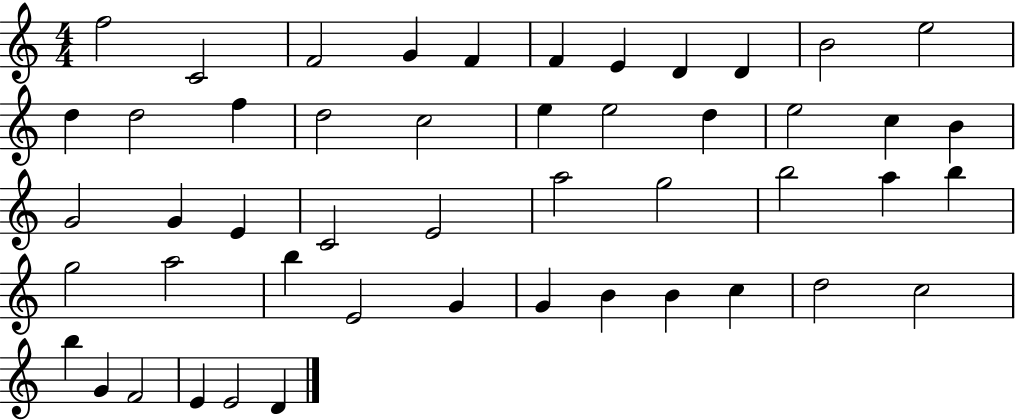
{
  \clef treble
  \numericTimeSignature
  \time 4/4
  \key c \major
  f''2 c'2 | f'2 g'4 f'4 | f'4 e'4 d'4 d'4 | b'2 e''2 | \break d''4 d''2 f''4 | d''2 c''2 | e''4 e''2 d''4 | e''2 c''4 b'4 | \break g'2 g'4 e'4 | c'2 e'2 | a''2 g''2 | b''2 a''4 b''4 | \break g''2 a''2 | b''4 e'2 g'4 | g'4 b'4 b'4 c''4 | d''2 c''2 | \break b''4 g'4 f'2 | e'4 e'2 d'4 | \bar "|."
}